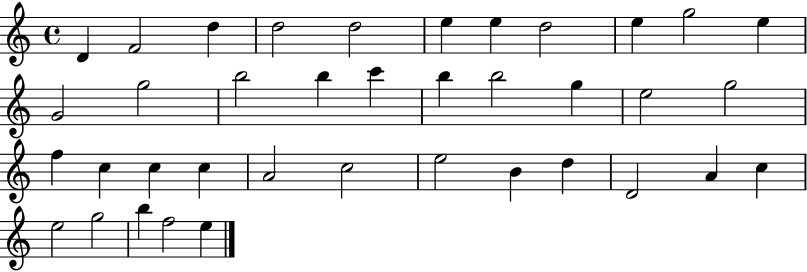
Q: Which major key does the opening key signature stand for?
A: C major